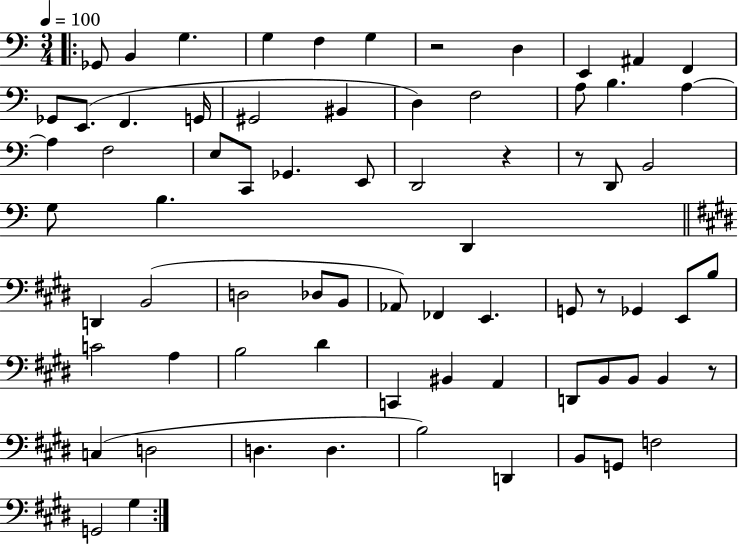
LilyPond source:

{
  \clef bass
  \numericTimeSignature
  \time 3/4
  \key c \major
  \tempo 4 = 100
  \repeat volta 2 { \bar ".|:" ges,8 b,4 g4. | g4 f4 g4 | r2 d4 | e,4 ais,4 f,4 | \break ges,8 e,8.( f,4. g,16 | gis,2 bis,4 | d4) f2 | a8 b4. a4~ | \break a4 f2 | e8 c,8 ges,4. e,8 | d,2 r4 | r8 d,8 b,2 | \break g8 b4. d,4 | \bar "||" \break \key e \major d,4 b,2( | d2 des8 b,8 | aes,8) fes,4 e,4. | g,8 r8 ges,4 e,8 b8 | \break c'2 a4 | b2 dis'4 | c,4 bis,4 a,4 | d,8 b,8 b,8 b,4 r8 | \break c4( d2 | d4. d4. | b2) d,4 | b,8 g,8 f2 | \break g,2 gis4 | }
}